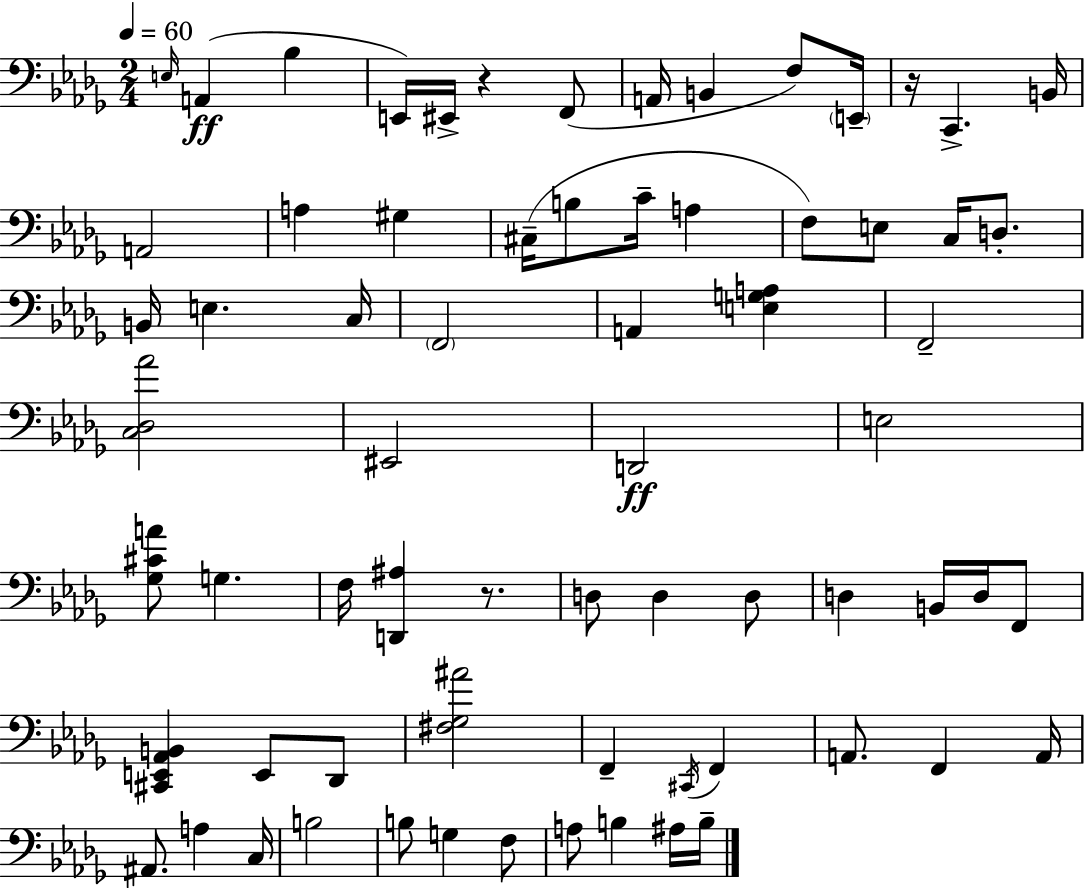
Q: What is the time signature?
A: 2/4